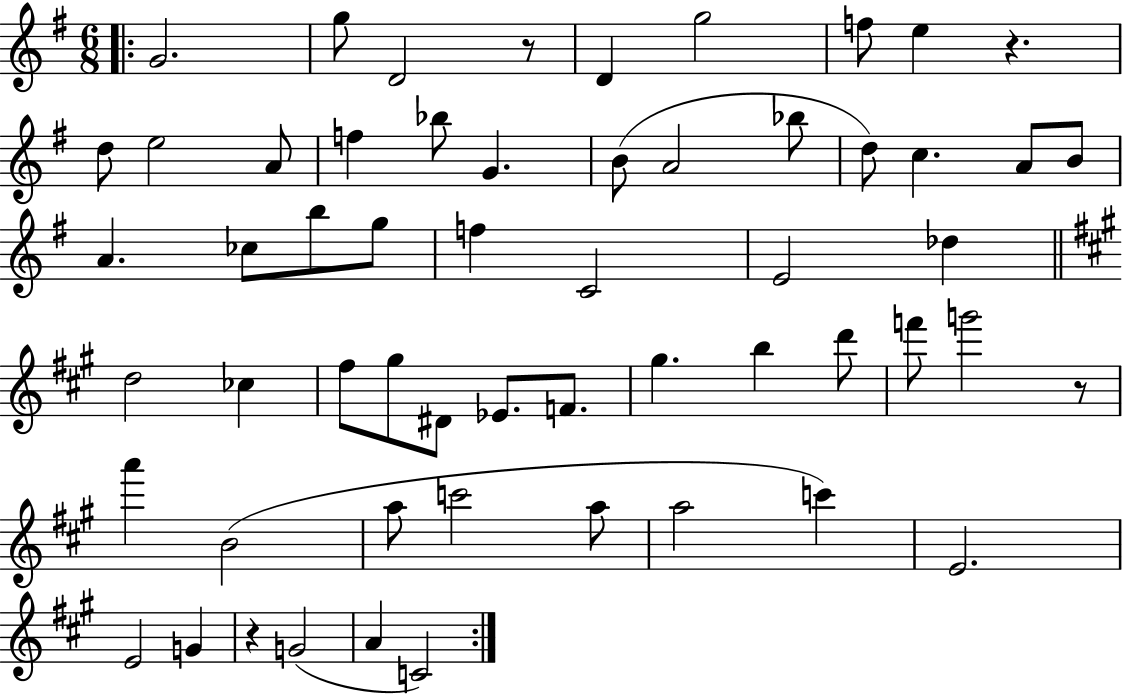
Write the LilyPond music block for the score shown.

{
  \clef treble
  \numericTimeSignature
  \time 6/8
  \key g \major
  \repeat volta 2 { \bar ".|:" g'2. | g''8 d'2 r8 | d'4 g''2 | f''8 e''4 r4. | \break d''8 e''2 a'8 | f''4 bes''8 g'4. | b'8( a'2 bes''8 | d''8) c''4. a'8 b'8 | \break a'4. ces''8 b''8 g''8 | f''4 c'2 | e'2 des''4 | \bar "||" \break \key a \major d''2 ces''4 | fis''8 gis''8 dis'8 ees'8. f'8. | gis''4. b''4 d'''8 | f'''8 g'''2 r8 | \break a'''4 b'2( | a''8 c'''2 a''8 | a''2 c'''4) | e'2. | \break e'2 g'4 | r4 g'2( | a'4 c'2) | }
}